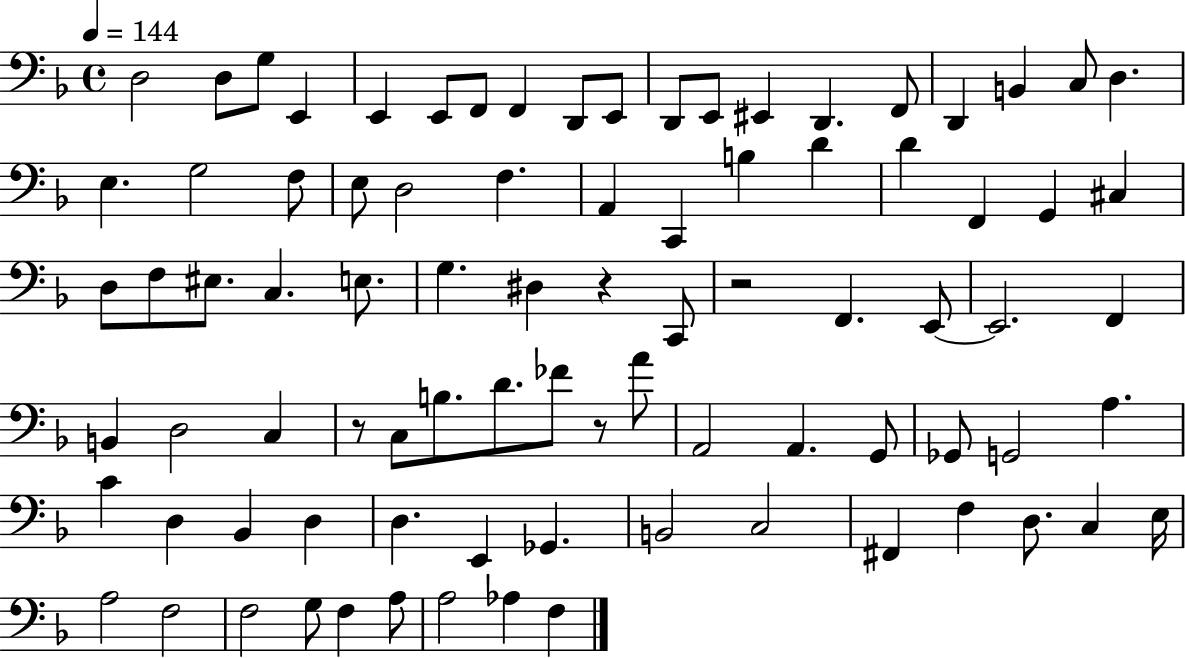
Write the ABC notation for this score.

X:1
T:
M:C
L:1/8
Q:1/4=144
K:F clef=bass
D,4 D, G, E,,2 | E,,2 E,, F,, F,,2 D,, E,, | D,, E,, ^E,,2 D,,3 F,, | D,,2 =B,,2 C, D,3 |
E,3 G,4 F, | E, D,4 F,3 | A,,2 C,,2 =B,2 D2 | D2 F,,2 G,,2 ^C,2 |
D, F, ^E,3/2 C,3 =E,3/2 | G,3 ^D,2 z2 C,, | z4 F,,3 E,,- | E,,6 F,,2 |
=B,,2 D,4 C,2 | z C, =B,3/2 D3/2 _F z A | A,,4 A,,3 G,, | _G,, =G,,4 A,3 |
C2 D,2 B,,2 D,2 | D,3 E,,2 _G,,3 | =B,,4 C,4 | ^F,,2 =F,2 D,3/2 C,2 E,/2 |
A,4 F,4 | F,4 G, F,2 A, | A,4 _A,2 F,2 |]